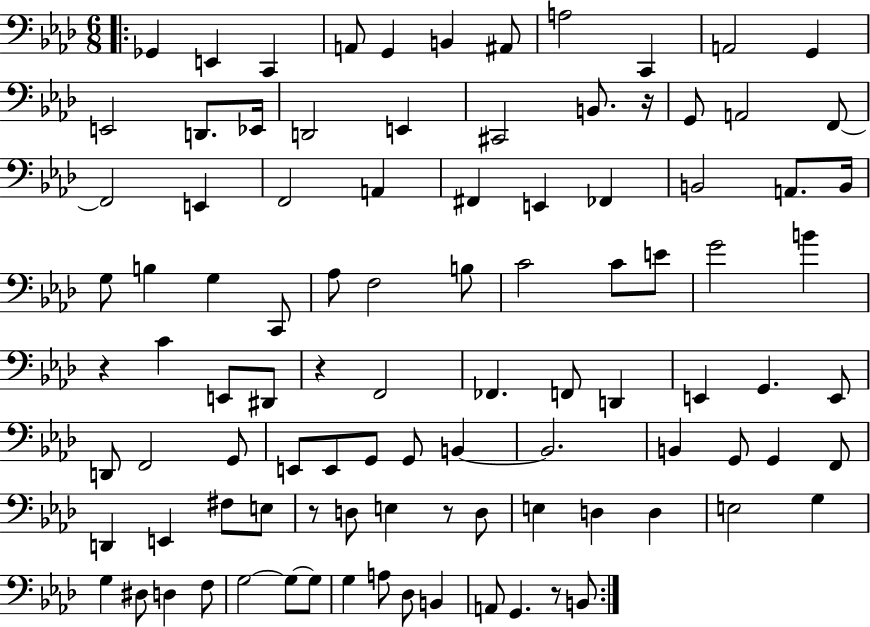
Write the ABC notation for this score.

X:1
T:
M:6/8
L:1/8
K:Ab clef=bass
|: _G,,2 =E,,2 C,,2 | =A,, G,,2 =B,,2 ^A,, | =A,4 C,,2 | =A,,4 G,,2 |
=E,,4 =D,,3/2 _E,,/2 | =D,,4 =E,,2 | ^C,,4 =B,,3/2 z/2 | G,, =A,,4 F,,- |
F,,4 =E,,2 | F,,4 =A,,2 | ^F,,2 =E,,2 _F,,2 | =B,,4 =A,,3/2 =B,,/2 |
G, =B,2 G,2 C,, | A, F,4 =B, | C4 C =E | G4 =B2 |
z2 C2 =E,, ^D,, | z2 F,,4 | _F,,3 =F,, =D,,2 | =E,,2 G,,3 =E,, |
=D,, F,,4 G,, | =E,, =E,, G,, G,, =B,,2- | =B,,6 | =B,,2 G,, G,,2 F,, |
=D,,2 =E,,2 ^F, =E, | z =D, =E,2 z =D, | =E,2 =D,2 =D,2 | =E,4 G,2 |
G,2 ^D, =D,2 F, | G,4- G,- G, | G,2 =A, D, =B,,2 | =A,, G,,3 z =B,, :|